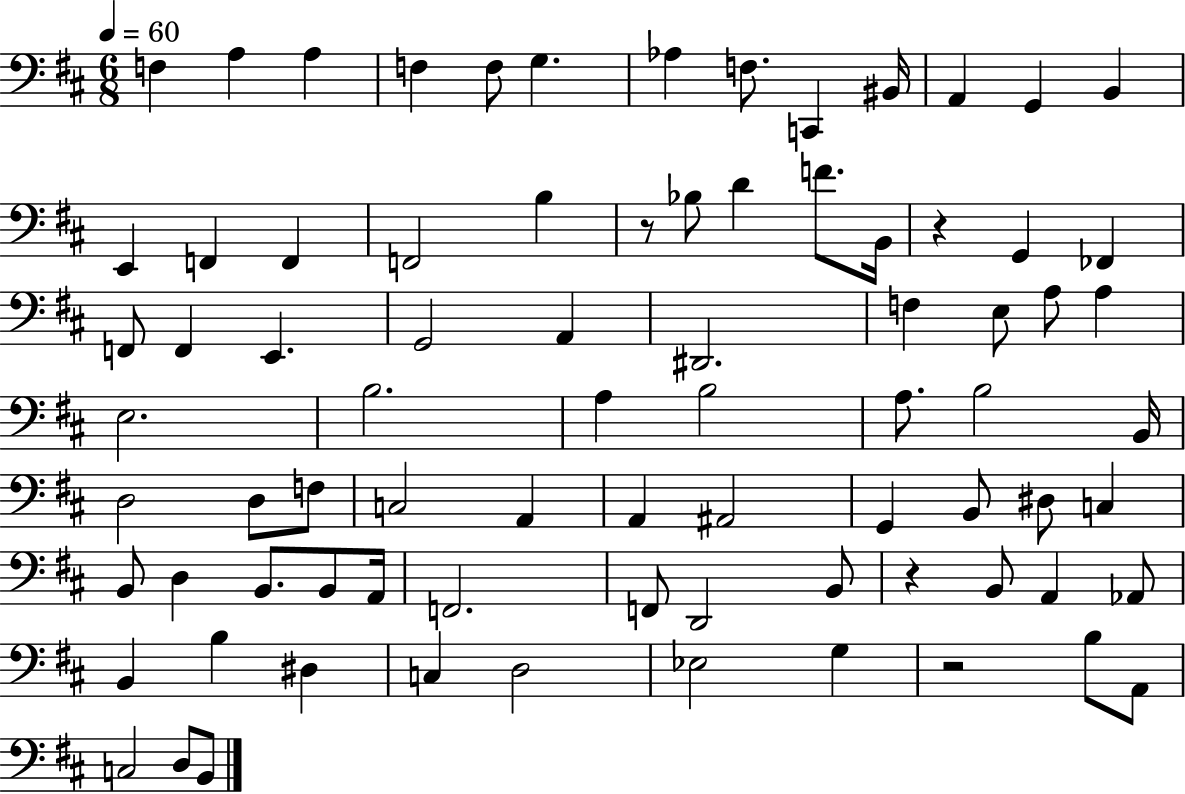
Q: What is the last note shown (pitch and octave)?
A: B2